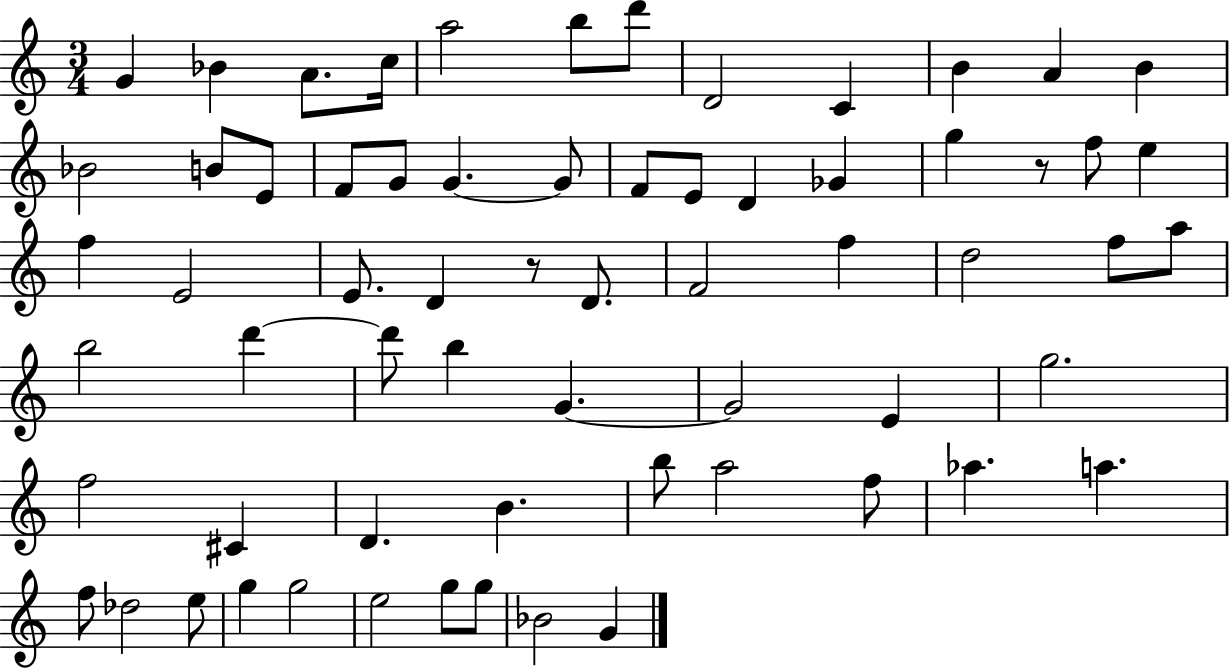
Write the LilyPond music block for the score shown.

{
  \clef treble
  \numericTimeSignature
  \time 3/4
  \key c \major
  g'4 bes'4 a'8. c''16 | a''2 b''8 d'''8 | d'2 c'4 | b'4 a'4 b'4 | \break bes'2 b'8 e'8 | f'8 g'8 g'4.~ g'8 | f'8 e'8 d'4 ges'4 | g''4 r8 f''8 e''4 | \break f''4 e'2 | e'8. d'4 r8 d'8. | f'2 f''4 | d''2 f''8 a''8 | \break b''2 d'''4~ | d'''8 b''4 g'4.~ | g'2 e'4 | g''2. | \break f''2 cis'4 | d'4. b'4. | b''8 a''2 f''8 | aes''4. a''4. | \break f''8 des''2 e''8 | g''4 g''2 | e''2 g''8 g''8 | bes'2 g'4 | \break \bar "|."
}